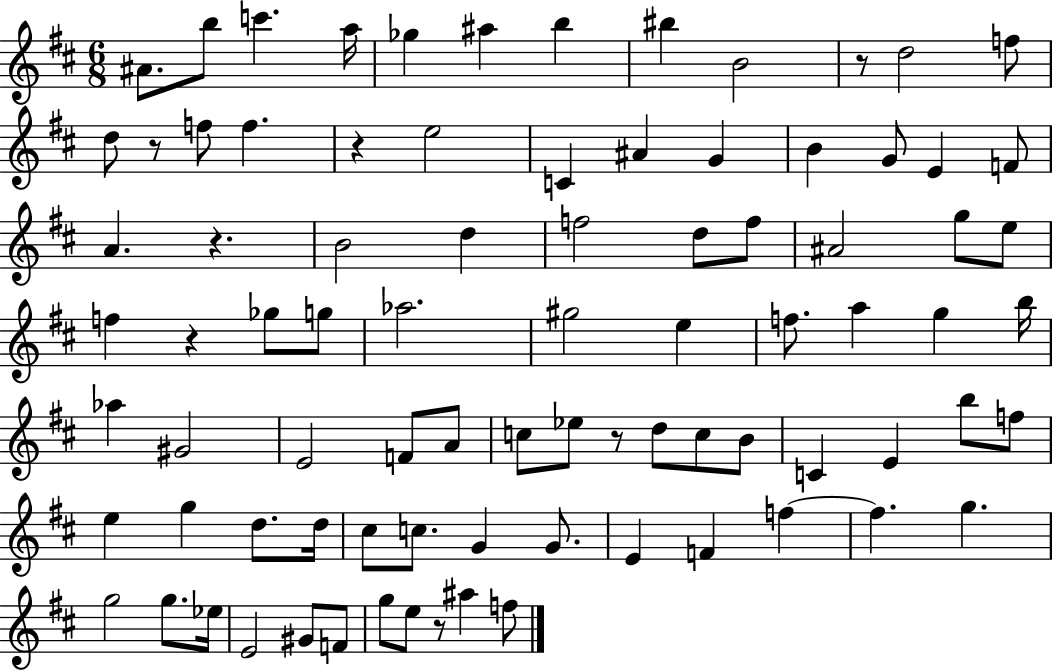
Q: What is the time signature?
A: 6/8